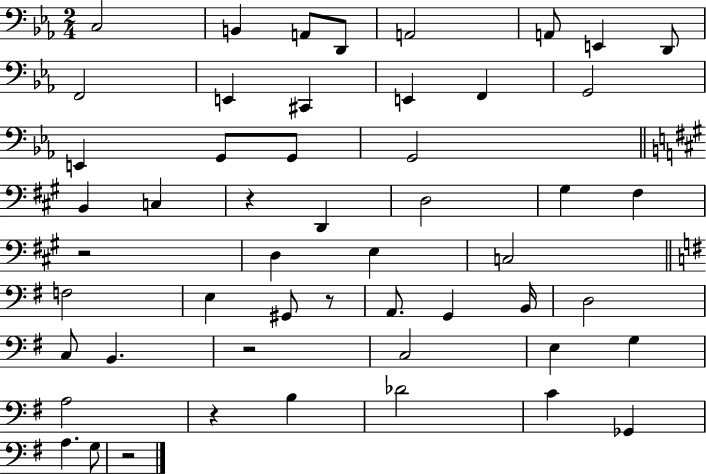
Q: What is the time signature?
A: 2/4